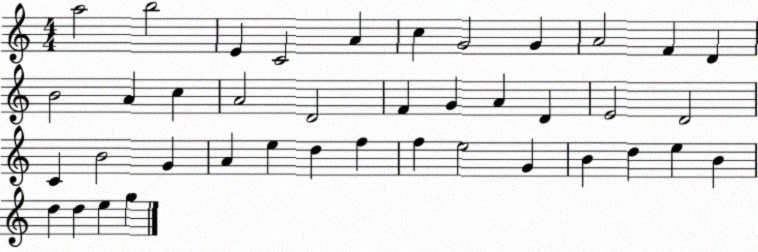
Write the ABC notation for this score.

X:1
T:
M:4/4
L:1/8
K:C
a4 b4 | E2 C4 A2 | c2 G4 G2 | A4 F2 D2 |
B4 A2 c2 | A4 D4 | F2 G2 A2 D2 | E4 D4 |
C2 B4 G2 | A2 e2 d2 f2 | f2 e4 G2 | B2 d2 e2 B2 |
d2 d2 e2 g2 |]